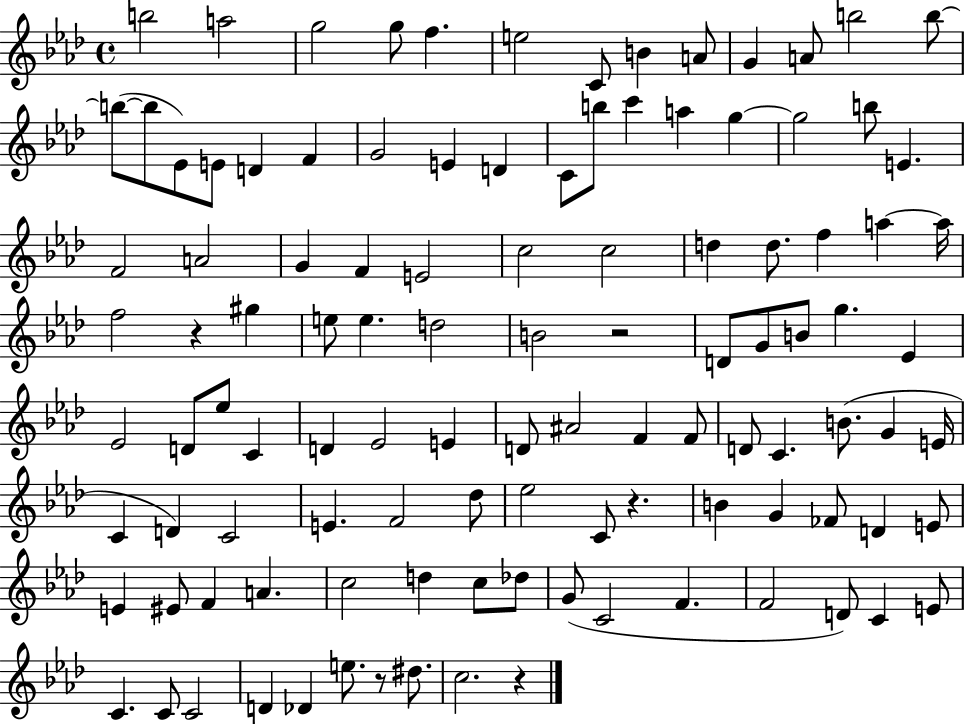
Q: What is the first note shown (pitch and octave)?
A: B5